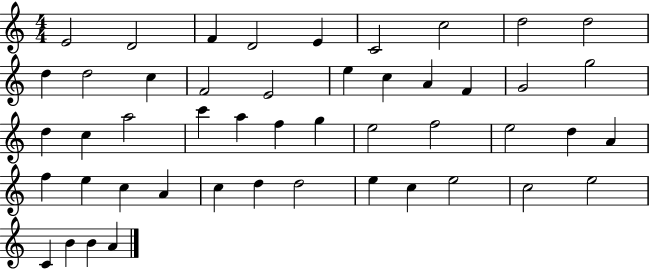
X:1
T:
M:4/4
L:1/8
K:C
E4 D4 | F2 D4 E2 | C4 c4 | d4 d4 |
d2 d4 c2 | F4 E4 | e2 c2 A2 F2 | G4 g4 |
d2 c2 a4 | c'2 a2 f2 g2 | e4 f4 | e4 d2 A2 |
f2 e2 c2 A2 | c2 d2 d4 | e2 c2 e4 | c4 e4 |
C2 B2 B2 A2 |]